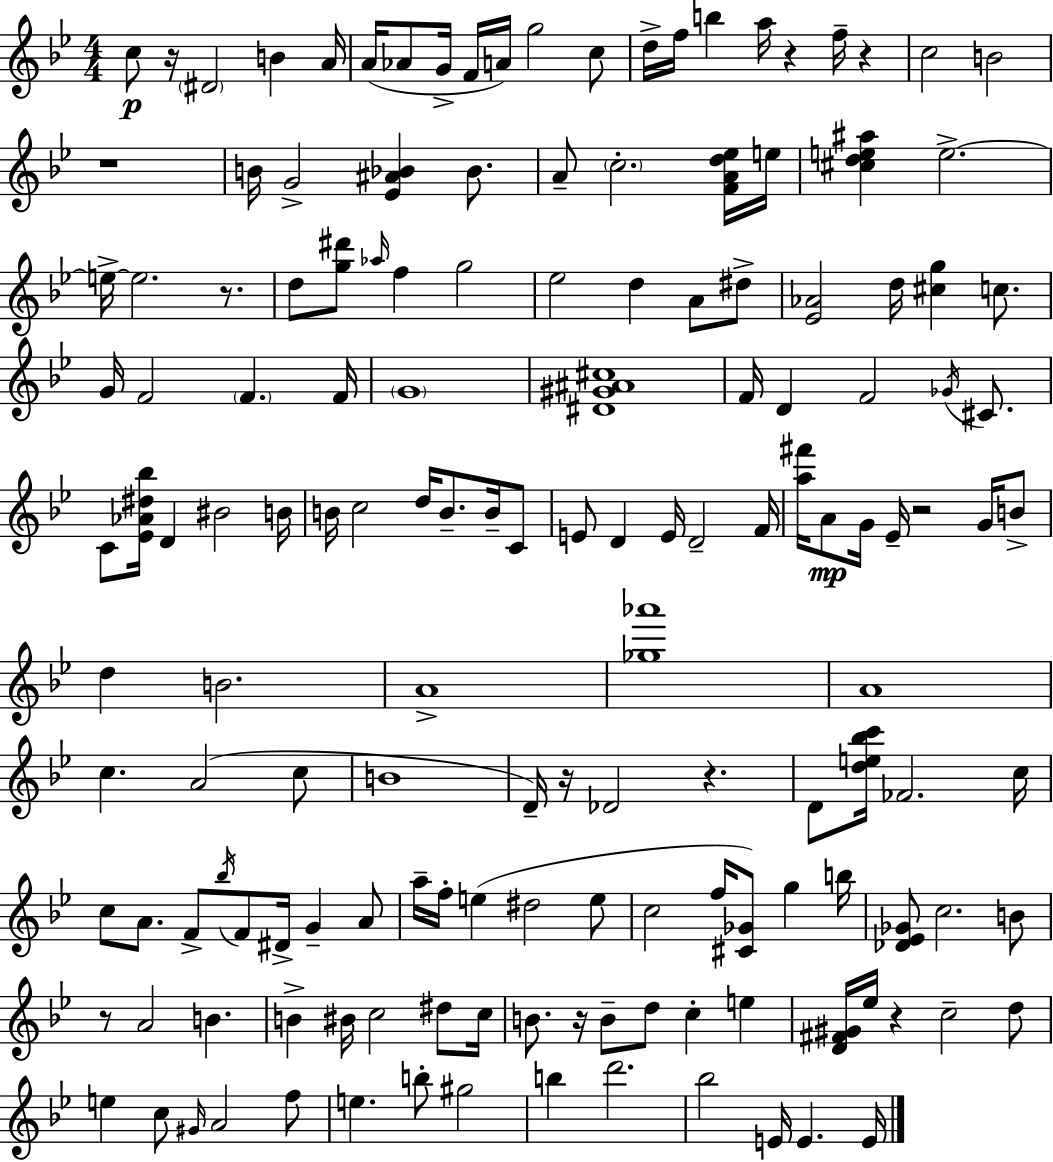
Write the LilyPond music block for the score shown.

{
  \clef treble
  \numericTimeSignature
  \time 4/4
  \key bes \major
  c''8\p r16 \parenthesize dis'2 b'4 a'16 | a'16( aes'8 g'16-> f'16 a'16) g''2 c''8 | d''16-> f''16 b''4 a''16 r4 f''16-- r4 | c''2 b'2 | \break r1 | b'16 g'2-> <ees' ais' bes'>4 bes'8. | a'8-- \parenthesize c''2.-. <f' a' d'' ees''>16 e''16 | <cis'' d'' e'' ais''>4 e''2.->~ | \break e''16->~ e''2. r8. | d''8 <g'' dis'''>8 \grace { aes''16 } f''4 g''2 | ees''2 d''4 a'8 dis''8-> | <ees' aes'>2 d''16 <cis'' g''>4 c''8. | \break g'16 f'2 \parenthesize f'4. f'16 | \parenthesize g'1 | <dis' gis' ais' cis''>1 | f'16 d'4 f'2 \acciaccatura { ges'16 } cis'8. | \break c'8 <ees' aes' dis'' bes''>16 d'4 bis'2 b'16 | b'16 c''2 d''16 b'8.-- b'16-- c'8 | e'8 d'4 e'16 d'2-- f'16 | <a'' fis'''>16 a'8\mp g'16 ees'16-- r2 g'16 b'8-> | \break d''4 b'2. | a'1-> | <ges'' aes'''>1 | a'1 | \break c''4. a'2( c''8 | b'1 | d'16--) r16 des'2 r4. | d'8 <d'' e'' bes'' c'''>16 fes'2. c''16 | \break c''8 a'8. f'8-> \acciaccatura { bes''16 } f'8 dis'16-> g'4-- a'8 | a''16-- f''16-. e''4( dis''2 e''8 | c''2 f''16 <cis' ges'>8) g''4 b''16 | <des' ees' ges'>8 c''2. b'8 | \break r8 a'2 b'4. | b'4-> bis'16 c''2 dis''8 c''16 | b'8. r16 b'8-- d''8 c''4-. e''4 | <d' fis' gis'>16 ees''16 r4 c''2-- d''8 | \break e''4 c''8 \grace { gis'16 } a'2 f''8 | e''4. b''8-. gis''2 | b''4 d'''2. | bes''2 e'16 e'4. e'16 | \break \bar "|."
}